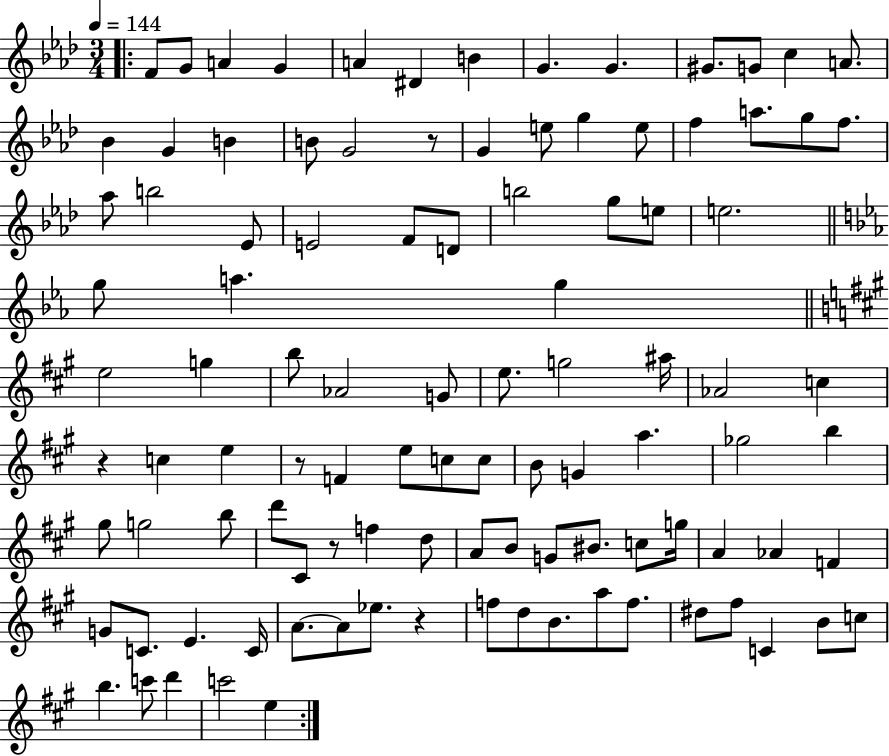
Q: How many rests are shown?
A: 5